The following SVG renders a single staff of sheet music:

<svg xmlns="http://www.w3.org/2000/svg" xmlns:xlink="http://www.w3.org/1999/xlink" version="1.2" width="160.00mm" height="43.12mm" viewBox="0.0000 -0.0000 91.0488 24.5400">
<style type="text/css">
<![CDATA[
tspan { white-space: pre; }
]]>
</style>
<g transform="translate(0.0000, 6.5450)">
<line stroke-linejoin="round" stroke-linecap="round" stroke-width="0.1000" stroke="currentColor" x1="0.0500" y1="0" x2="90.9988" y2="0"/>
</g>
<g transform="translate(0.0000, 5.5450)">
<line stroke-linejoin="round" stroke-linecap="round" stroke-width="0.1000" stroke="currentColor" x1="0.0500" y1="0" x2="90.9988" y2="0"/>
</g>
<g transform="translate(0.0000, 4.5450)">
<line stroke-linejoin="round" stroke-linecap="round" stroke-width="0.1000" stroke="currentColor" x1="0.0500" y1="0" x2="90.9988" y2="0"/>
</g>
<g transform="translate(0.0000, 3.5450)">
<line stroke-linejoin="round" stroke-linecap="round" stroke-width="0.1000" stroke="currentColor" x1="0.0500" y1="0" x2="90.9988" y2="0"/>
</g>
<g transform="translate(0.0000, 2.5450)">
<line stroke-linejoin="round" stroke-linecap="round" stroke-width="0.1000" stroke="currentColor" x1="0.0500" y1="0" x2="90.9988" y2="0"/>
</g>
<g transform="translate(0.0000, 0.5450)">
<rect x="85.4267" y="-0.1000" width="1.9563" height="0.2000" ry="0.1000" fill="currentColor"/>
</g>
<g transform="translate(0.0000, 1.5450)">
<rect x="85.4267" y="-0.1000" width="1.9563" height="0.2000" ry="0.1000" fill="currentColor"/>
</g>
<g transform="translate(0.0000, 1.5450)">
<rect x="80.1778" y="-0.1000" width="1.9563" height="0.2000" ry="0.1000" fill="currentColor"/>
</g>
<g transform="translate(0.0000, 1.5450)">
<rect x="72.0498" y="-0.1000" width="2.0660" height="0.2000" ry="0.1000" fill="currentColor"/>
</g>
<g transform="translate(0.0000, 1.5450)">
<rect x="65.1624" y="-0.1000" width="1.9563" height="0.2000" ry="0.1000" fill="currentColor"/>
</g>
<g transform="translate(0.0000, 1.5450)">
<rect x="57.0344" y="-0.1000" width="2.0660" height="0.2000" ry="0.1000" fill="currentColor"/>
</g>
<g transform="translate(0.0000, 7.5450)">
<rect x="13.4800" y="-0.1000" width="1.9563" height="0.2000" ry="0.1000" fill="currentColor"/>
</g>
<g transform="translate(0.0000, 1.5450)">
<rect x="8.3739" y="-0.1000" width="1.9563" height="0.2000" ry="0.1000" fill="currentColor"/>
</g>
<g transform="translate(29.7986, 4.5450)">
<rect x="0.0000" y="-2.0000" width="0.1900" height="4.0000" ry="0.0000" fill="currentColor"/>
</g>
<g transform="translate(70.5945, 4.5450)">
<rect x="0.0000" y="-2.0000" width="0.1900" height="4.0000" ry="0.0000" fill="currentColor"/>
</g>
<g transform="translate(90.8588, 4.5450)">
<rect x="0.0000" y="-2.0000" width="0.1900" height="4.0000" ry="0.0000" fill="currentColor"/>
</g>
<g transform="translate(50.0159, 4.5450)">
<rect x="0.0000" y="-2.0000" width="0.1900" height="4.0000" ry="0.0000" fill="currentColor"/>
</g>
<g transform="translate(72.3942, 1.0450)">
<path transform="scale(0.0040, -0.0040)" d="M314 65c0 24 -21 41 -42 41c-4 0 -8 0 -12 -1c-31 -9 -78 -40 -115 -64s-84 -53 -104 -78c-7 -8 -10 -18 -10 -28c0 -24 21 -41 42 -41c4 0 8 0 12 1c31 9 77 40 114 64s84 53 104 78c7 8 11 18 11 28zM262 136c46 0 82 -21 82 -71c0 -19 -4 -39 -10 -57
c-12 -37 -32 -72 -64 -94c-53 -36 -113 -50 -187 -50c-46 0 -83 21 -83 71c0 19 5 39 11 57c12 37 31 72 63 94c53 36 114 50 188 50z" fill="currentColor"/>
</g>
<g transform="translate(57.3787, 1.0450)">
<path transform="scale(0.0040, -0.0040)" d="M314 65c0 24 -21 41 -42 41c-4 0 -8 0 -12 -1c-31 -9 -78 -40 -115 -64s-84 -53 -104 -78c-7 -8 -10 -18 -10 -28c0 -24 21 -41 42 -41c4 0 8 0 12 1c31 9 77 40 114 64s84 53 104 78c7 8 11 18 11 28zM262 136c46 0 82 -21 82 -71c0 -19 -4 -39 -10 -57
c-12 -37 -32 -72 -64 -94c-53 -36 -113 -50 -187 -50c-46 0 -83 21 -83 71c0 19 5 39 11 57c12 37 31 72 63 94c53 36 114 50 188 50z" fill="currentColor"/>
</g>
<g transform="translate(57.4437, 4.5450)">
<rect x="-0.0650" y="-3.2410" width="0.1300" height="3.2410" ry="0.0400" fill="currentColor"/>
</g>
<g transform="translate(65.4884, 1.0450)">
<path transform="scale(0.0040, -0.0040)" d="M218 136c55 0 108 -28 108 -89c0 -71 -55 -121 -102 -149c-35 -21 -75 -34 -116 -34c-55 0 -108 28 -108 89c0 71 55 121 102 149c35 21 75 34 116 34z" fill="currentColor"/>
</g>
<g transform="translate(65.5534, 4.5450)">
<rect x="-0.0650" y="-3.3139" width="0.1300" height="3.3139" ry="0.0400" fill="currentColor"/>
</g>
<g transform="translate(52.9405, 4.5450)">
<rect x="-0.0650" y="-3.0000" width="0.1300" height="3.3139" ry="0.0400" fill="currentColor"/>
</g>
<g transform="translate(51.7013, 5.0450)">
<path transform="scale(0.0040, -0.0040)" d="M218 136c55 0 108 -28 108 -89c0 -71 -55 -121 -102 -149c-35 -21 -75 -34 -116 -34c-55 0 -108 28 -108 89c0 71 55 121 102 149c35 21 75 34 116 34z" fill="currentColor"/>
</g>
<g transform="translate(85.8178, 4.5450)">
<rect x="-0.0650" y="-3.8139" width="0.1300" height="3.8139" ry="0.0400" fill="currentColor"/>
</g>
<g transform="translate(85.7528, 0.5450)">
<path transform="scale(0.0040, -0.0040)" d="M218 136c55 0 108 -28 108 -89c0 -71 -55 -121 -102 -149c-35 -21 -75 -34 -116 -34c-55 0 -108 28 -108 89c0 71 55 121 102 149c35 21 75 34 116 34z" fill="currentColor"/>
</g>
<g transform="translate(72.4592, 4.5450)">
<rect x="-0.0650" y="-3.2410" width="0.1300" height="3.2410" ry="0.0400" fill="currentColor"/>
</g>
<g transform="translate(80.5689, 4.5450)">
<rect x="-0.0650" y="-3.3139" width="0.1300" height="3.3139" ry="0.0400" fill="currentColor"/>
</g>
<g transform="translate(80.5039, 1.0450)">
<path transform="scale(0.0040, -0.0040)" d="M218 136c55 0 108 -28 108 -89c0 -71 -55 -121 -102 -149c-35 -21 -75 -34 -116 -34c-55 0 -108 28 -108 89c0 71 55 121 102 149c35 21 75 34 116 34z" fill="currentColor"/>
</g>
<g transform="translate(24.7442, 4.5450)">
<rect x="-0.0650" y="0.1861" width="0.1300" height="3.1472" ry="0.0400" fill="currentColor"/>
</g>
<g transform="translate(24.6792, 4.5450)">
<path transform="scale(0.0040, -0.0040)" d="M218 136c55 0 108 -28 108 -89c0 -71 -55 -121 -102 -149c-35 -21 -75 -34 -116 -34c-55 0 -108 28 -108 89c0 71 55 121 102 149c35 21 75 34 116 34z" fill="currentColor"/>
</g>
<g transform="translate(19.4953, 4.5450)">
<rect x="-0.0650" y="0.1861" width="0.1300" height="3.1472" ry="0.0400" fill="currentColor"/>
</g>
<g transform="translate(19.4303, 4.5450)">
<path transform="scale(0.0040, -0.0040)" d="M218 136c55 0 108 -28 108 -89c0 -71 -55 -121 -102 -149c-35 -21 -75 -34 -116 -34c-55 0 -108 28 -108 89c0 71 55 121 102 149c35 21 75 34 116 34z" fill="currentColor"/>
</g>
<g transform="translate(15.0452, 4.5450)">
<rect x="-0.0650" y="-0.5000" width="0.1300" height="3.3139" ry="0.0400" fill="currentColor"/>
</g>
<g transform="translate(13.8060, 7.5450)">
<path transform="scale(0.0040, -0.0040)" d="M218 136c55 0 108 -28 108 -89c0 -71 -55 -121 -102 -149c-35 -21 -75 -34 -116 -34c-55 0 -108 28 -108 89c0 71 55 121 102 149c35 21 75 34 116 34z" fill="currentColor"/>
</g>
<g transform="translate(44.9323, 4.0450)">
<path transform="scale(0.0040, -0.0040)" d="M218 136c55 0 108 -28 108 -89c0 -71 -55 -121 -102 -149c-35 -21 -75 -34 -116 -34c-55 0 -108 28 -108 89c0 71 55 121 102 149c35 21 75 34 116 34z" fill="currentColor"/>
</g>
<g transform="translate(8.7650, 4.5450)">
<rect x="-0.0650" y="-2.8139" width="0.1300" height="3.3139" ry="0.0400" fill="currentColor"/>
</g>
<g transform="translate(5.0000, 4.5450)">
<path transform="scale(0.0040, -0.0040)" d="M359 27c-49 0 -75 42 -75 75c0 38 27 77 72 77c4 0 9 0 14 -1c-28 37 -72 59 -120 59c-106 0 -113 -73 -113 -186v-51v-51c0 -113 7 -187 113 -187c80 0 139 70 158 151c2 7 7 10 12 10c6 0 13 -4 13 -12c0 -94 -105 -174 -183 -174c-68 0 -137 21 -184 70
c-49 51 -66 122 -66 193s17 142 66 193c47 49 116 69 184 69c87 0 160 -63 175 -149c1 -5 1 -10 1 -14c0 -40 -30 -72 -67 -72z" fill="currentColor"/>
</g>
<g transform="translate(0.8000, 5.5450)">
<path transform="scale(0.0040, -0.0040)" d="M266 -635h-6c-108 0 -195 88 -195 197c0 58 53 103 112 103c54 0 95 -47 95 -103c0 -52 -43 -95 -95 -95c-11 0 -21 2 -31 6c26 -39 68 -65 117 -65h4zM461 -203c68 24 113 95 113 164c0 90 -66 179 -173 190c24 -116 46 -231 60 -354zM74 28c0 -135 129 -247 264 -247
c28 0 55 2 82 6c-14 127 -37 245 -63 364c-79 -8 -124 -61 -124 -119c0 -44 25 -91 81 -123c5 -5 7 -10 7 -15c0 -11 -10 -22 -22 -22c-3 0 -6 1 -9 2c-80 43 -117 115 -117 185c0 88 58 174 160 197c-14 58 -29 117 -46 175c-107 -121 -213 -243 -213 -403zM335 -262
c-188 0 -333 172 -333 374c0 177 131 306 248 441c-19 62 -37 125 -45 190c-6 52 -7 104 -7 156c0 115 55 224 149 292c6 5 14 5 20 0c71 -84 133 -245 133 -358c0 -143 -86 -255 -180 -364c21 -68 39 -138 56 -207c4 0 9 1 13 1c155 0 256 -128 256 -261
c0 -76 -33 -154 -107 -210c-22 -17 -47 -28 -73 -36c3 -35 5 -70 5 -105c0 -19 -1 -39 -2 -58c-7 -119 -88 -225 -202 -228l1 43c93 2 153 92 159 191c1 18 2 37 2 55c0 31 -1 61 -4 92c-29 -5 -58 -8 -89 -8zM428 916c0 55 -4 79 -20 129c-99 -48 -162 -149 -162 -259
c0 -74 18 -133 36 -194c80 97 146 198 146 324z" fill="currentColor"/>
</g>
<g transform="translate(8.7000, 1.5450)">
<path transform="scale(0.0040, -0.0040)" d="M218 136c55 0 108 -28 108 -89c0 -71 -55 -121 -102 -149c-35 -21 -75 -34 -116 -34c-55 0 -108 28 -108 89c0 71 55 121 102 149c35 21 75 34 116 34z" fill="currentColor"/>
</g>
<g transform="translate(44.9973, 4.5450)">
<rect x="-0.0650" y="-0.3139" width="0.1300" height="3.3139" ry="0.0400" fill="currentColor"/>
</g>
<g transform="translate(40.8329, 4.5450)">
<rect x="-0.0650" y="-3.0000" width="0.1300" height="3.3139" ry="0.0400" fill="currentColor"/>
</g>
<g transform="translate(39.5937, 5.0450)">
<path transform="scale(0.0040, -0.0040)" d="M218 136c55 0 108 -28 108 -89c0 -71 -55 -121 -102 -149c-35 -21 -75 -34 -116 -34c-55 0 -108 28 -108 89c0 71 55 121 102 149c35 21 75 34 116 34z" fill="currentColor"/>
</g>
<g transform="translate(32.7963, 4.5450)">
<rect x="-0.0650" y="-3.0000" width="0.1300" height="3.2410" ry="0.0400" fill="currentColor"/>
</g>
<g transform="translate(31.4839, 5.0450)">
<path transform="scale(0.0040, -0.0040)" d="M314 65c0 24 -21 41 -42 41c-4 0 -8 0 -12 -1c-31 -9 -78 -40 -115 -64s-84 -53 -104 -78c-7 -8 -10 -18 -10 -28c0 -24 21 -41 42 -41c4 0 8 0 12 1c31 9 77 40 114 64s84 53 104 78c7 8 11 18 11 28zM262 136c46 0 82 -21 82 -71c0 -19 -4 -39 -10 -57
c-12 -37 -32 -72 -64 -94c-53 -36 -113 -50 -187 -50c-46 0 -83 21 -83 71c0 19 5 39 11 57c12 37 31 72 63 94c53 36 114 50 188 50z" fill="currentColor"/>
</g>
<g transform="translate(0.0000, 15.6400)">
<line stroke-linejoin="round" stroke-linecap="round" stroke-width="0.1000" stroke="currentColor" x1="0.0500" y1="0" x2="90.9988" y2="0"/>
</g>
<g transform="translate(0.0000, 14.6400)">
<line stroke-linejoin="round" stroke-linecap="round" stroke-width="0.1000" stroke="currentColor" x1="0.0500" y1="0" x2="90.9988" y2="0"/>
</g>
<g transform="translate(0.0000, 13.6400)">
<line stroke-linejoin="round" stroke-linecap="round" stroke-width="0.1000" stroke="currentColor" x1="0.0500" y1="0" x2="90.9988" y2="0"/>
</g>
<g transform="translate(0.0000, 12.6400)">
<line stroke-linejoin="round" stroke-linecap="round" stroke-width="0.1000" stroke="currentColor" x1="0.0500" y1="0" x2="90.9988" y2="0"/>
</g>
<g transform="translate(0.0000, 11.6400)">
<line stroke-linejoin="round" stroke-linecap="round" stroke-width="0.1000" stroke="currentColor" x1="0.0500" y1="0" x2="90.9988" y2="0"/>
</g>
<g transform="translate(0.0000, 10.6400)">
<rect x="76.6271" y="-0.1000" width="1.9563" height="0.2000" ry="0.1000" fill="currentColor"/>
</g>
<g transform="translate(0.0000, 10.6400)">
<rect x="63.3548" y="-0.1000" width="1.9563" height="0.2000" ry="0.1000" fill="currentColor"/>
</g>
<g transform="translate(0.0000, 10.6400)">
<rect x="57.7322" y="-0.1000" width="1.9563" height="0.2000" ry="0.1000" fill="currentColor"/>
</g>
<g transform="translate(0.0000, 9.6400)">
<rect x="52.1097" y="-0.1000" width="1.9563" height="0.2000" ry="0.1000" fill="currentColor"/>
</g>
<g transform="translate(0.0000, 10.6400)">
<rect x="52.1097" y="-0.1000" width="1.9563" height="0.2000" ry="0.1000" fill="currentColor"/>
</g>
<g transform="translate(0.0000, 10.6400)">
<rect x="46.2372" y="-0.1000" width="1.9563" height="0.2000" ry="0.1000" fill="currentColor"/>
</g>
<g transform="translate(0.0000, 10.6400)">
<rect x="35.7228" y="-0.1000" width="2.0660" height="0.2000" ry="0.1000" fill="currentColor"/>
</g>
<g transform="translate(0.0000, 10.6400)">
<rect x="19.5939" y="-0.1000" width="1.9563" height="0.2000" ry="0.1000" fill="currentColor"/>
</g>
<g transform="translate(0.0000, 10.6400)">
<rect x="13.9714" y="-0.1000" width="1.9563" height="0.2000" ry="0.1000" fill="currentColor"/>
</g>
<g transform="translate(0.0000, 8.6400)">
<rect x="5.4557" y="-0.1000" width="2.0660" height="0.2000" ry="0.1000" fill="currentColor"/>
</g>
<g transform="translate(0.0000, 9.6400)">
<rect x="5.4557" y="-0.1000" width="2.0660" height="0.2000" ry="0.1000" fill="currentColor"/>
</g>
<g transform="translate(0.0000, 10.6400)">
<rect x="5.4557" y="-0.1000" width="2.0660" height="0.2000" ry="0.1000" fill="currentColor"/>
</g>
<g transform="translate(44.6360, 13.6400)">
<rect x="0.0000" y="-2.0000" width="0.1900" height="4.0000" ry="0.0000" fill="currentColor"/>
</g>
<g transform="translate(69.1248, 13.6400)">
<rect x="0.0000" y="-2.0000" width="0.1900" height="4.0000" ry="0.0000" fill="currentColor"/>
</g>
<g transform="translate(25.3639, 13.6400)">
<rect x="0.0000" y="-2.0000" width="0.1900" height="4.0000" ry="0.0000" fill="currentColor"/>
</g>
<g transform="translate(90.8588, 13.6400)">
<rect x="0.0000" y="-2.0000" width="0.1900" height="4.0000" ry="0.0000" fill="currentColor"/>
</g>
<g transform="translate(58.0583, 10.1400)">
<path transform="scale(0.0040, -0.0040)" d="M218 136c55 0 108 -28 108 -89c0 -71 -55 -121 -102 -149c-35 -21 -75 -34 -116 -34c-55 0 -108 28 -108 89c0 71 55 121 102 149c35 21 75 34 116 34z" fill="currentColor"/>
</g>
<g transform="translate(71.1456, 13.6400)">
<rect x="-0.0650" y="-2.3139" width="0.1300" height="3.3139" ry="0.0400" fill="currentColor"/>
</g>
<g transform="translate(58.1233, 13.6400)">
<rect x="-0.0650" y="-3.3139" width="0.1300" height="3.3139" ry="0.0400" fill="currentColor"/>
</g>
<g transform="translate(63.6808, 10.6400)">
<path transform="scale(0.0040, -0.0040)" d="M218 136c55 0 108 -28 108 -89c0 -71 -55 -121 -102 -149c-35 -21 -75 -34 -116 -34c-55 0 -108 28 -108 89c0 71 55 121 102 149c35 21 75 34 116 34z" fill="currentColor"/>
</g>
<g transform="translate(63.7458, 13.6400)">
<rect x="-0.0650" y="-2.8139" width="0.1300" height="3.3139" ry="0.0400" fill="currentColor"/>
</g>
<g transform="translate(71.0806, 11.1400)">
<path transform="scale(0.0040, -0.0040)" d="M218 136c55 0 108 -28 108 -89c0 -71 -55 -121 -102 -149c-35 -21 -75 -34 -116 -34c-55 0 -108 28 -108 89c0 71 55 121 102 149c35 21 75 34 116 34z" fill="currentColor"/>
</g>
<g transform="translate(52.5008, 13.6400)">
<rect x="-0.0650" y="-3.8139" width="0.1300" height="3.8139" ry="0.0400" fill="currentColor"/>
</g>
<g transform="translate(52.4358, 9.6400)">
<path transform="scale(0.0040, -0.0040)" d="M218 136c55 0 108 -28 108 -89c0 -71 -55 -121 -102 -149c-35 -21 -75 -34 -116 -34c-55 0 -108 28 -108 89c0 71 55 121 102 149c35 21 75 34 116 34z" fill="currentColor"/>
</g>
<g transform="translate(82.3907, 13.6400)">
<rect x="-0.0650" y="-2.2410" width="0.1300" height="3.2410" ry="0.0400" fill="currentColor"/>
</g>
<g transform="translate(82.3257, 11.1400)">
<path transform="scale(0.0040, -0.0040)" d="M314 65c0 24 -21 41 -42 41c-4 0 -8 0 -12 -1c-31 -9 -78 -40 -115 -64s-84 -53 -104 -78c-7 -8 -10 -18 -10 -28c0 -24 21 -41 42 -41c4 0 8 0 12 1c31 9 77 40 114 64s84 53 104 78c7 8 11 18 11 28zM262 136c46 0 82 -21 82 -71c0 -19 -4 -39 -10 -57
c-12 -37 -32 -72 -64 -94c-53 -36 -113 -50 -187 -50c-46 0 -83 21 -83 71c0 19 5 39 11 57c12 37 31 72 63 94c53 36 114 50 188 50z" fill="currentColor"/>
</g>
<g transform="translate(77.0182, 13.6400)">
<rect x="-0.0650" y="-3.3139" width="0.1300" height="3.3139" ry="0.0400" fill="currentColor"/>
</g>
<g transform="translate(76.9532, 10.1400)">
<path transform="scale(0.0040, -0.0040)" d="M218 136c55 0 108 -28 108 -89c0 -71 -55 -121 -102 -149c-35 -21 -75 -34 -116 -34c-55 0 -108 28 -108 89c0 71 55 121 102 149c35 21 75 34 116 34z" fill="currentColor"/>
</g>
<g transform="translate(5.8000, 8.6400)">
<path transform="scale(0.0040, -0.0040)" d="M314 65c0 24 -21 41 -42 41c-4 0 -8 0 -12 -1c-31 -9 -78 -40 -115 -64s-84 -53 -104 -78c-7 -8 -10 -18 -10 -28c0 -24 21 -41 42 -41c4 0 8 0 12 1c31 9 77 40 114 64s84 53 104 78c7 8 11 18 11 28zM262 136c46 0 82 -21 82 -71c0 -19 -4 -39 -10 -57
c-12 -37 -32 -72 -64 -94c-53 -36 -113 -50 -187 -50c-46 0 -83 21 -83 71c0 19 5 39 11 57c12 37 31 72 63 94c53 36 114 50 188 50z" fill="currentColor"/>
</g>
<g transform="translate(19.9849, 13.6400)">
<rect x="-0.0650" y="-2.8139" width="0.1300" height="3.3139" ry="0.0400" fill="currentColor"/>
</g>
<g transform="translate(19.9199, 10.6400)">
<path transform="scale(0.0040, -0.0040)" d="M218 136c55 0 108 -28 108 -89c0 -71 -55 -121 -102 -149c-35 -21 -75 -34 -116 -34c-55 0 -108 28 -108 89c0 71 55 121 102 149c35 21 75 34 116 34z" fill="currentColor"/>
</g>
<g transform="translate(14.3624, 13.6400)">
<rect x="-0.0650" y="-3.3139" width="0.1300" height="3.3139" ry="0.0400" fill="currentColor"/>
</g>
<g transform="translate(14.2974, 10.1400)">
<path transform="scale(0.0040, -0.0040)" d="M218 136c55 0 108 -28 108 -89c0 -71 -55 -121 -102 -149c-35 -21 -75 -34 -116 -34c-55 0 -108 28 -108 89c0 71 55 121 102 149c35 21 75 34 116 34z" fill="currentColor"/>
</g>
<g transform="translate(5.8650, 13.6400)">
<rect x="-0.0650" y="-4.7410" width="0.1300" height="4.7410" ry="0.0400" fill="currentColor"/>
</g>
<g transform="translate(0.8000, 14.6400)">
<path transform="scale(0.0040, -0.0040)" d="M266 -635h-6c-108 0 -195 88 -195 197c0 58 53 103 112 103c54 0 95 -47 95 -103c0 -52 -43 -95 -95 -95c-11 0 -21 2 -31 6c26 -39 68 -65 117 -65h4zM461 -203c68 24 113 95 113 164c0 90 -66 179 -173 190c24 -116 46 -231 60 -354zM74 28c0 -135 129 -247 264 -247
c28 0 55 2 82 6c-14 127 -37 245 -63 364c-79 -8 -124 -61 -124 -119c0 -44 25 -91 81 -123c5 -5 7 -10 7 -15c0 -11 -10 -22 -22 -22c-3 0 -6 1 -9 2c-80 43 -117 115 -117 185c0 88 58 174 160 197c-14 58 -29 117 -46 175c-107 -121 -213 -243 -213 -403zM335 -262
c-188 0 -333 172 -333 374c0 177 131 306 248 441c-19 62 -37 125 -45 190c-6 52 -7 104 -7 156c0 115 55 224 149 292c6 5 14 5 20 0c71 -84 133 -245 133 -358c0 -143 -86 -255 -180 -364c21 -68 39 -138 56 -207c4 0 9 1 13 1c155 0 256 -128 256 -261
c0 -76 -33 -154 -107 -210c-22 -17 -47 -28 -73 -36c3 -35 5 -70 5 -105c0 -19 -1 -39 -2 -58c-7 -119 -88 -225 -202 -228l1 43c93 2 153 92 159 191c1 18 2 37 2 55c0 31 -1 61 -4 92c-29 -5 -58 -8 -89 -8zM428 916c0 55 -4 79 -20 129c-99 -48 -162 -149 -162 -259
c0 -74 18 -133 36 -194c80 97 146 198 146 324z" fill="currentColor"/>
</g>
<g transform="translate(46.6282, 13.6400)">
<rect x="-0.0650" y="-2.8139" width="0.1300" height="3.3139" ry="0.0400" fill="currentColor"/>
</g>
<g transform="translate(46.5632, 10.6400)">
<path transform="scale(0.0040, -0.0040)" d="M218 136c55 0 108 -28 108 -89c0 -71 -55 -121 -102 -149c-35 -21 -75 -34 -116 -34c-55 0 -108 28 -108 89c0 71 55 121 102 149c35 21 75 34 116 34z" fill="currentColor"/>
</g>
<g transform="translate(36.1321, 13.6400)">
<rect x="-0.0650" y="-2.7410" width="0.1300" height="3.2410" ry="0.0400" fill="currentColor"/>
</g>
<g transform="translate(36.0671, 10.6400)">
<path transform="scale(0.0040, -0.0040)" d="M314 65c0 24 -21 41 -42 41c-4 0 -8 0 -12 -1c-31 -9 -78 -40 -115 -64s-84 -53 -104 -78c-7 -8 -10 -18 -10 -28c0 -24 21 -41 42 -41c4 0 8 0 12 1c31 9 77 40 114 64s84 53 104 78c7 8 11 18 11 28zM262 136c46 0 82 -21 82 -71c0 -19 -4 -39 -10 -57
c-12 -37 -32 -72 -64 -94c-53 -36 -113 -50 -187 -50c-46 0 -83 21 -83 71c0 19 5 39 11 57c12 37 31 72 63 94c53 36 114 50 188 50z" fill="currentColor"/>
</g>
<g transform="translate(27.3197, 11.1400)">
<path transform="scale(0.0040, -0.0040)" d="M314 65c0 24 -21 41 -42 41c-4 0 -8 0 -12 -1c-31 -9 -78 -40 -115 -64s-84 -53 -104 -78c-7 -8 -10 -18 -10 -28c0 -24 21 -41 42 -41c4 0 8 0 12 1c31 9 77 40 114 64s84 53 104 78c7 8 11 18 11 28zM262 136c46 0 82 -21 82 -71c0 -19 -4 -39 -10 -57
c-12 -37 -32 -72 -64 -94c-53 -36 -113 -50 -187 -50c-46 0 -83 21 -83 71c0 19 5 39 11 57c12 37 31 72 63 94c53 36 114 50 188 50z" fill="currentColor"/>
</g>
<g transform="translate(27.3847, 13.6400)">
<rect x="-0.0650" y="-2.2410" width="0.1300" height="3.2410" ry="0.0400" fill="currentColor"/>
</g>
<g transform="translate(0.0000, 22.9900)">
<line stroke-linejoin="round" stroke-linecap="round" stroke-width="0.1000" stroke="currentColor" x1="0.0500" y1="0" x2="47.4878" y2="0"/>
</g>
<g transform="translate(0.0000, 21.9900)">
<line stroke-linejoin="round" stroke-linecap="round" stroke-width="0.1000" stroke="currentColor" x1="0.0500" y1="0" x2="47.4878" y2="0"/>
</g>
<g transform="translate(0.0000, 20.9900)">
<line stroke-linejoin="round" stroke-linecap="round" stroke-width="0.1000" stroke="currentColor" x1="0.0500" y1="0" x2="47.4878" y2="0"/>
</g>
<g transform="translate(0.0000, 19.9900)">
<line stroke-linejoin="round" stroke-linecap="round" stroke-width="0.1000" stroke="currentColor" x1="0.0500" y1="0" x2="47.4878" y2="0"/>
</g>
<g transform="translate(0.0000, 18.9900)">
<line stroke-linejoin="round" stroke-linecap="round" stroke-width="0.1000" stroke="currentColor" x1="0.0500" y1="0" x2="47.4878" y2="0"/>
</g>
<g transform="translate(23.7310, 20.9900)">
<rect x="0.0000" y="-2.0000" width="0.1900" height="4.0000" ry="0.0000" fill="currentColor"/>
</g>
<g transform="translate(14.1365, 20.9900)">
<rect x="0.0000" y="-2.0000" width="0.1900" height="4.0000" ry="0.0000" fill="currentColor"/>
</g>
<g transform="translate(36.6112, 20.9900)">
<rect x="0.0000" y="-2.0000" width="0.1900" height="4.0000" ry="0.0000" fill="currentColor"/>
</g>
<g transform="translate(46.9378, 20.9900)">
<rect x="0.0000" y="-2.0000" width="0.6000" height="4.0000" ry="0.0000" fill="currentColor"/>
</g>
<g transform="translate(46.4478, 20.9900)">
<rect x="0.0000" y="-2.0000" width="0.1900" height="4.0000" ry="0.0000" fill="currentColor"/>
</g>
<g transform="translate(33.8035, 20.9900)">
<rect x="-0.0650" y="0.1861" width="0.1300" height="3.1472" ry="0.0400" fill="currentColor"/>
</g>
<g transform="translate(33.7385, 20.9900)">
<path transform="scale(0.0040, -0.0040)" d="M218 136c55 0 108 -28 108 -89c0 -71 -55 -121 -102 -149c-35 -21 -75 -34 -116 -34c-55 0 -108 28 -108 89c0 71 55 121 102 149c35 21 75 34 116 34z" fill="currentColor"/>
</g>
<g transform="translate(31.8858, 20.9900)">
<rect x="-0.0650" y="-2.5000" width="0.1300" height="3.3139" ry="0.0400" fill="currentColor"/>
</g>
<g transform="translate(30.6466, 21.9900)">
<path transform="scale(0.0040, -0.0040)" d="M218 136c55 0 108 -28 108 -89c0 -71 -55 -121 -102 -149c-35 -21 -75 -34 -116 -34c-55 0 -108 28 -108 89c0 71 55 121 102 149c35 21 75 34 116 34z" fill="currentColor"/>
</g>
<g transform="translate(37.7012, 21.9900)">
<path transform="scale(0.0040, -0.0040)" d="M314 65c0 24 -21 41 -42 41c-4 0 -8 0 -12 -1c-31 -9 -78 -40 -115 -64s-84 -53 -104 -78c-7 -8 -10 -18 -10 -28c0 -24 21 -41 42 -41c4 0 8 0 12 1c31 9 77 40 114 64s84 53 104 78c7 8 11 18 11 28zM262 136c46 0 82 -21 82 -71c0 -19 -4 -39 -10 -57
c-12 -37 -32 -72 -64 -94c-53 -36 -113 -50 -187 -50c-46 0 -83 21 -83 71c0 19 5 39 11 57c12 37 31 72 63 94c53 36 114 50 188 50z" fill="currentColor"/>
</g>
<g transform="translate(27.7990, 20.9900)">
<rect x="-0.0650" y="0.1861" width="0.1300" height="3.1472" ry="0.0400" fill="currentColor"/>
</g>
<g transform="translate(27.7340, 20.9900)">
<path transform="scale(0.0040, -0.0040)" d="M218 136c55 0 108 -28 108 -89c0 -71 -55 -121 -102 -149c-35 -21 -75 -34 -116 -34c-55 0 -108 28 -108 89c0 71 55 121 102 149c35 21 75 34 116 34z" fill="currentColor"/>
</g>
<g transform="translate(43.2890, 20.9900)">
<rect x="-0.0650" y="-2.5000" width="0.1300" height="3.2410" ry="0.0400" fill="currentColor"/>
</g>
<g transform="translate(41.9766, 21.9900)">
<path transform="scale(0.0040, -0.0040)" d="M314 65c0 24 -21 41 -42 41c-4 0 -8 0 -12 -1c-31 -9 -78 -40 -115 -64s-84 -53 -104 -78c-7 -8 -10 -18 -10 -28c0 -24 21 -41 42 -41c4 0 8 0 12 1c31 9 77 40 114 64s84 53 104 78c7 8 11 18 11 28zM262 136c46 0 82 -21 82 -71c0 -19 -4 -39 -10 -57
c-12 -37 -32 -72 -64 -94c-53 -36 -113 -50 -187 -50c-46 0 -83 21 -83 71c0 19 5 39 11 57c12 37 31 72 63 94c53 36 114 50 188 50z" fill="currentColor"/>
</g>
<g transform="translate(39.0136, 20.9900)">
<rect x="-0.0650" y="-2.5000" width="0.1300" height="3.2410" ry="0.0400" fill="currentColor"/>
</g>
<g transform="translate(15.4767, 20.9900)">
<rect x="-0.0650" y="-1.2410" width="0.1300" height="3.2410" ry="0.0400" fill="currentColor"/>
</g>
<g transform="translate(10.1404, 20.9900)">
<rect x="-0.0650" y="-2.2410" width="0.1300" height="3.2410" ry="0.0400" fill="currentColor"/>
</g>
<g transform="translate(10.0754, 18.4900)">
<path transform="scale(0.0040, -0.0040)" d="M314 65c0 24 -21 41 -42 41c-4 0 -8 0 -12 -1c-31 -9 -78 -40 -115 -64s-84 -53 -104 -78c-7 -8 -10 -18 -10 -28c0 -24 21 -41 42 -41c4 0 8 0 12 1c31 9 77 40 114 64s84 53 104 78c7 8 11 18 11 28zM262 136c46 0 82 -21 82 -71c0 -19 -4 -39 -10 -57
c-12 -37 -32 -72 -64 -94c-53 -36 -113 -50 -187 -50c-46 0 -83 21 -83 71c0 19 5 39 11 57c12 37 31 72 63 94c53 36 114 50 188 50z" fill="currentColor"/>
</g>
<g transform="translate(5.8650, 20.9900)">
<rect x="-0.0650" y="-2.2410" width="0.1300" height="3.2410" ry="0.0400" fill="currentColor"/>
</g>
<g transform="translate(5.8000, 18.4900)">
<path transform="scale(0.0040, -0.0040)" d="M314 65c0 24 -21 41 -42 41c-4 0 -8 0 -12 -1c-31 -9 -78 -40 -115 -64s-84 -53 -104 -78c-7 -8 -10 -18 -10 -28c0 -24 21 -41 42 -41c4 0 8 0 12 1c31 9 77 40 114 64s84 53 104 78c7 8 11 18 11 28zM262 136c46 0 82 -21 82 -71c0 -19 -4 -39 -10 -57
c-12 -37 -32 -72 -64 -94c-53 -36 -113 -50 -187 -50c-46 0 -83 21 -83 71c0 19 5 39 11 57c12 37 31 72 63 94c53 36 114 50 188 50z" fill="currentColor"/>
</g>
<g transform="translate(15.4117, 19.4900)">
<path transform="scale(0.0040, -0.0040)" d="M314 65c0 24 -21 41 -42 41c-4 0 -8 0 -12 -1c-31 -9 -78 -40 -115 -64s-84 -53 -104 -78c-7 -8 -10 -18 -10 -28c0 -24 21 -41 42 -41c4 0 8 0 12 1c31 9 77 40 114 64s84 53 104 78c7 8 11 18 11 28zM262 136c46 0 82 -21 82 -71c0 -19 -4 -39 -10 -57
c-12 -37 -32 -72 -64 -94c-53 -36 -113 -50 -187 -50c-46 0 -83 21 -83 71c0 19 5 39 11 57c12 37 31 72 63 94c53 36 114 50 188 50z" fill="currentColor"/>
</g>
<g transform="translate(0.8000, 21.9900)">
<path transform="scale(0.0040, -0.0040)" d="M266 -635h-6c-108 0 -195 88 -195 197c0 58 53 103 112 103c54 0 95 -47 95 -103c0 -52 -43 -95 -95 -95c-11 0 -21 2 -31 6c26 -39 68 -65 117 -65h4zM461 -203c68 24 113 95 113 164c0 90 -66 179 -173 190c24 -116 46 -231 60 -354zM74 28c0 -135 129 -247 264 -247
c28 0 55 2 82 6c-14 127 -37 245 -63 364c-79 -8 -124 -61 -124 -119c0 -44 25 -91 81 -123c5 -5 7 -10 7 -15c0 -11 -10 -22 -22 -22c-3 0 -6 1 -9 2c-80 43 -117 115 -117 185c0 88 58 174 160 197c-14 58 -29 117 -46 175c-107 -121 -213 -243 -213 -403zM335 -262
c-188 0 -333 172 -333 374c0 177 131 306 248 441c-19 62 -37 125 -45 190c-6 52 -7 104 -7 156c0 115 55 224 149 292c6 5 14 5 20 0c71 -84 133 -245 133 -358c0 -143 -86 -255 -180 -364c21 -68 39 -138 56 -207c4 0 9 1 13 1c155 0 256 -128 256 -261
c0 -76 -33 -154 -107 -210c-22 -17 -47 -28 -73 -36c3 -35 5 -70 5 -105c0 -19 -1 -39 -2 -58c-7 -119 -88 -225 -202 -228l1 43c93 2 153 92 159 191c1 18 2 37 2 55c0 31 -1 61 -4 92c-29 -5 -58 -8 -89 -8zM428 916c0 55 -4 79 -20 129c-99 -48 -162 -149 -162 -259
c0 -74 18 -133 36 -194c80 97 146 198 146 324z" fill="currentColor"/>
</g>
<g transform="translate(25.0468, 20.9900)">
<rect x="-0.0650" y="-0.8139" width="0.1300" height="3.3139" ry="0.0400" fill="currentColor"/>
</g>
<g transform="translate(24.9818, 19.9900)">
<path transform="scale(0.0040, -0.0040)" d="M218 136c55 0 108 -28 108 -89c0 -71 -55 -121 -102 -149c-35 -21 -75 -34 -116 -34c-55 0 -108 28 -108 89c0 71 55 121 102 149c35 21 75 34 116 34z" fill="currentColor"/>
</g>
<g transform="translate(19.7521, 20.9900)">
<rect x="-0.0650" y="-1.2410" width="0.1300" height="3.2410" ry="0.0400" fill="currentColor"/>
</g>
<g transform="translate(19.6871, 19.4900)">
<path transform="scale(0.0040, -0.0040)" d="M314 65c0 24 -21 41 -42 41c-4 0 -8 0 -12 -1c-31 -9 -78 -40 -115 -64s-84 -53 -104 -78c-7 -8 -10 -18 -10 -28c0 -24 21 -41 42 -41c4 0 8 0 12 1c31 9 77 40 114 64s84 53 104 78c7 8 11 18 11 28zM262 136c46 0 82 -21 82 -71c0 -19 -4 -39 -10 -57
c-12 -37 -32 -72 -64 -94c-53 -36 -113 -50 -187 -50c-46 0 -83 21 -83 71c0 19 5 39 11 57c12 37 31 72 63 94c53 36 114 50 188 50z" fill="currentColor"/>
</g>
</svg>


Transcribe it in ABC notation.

X:1
T:
M:C
L:1/8
K:C
a2 C2 B2 B2 | A4 A2 c2 | A2 b4 b2 | b4 b2 c'2 |
e'4 b2 a2 | g4 a4 | a2 c'2 b2 a2 | g2 b2 g4 |
g4 g4 | e4 e4 | d2 B2 G2 B2 | G4 G4 |]